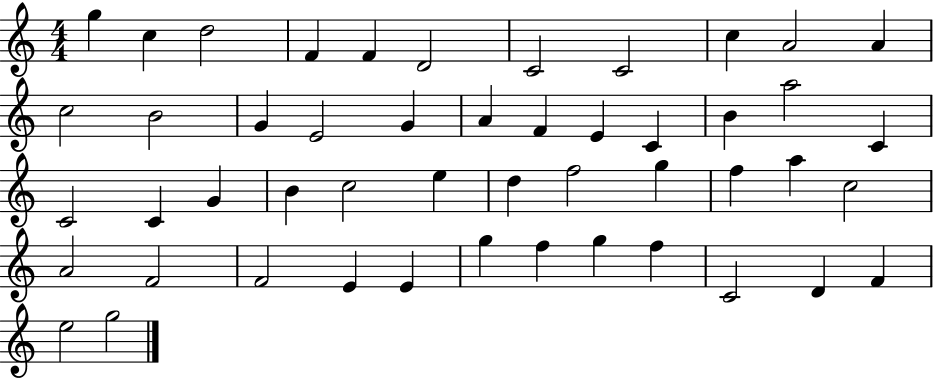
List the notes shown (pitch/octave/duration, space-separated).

G5/q C5/q D5/h F4/q F4/q D4/h C4/h C4/h C5/q A4/h A4/q C5/h B4/h G4/q E4/h G4/q A4/q F4/q E4/q C4/q B4/q A5/h C4/q C4/h C4/q G4/q B4/q C5/h E5/q D5/q F5/h G5/q F5/q A5/q C5/h A4/h F4/h F4/h E4/q E4/q G5/q F5/q G5/q F5/q C4/h D4/q F4/q E5/h G5/h